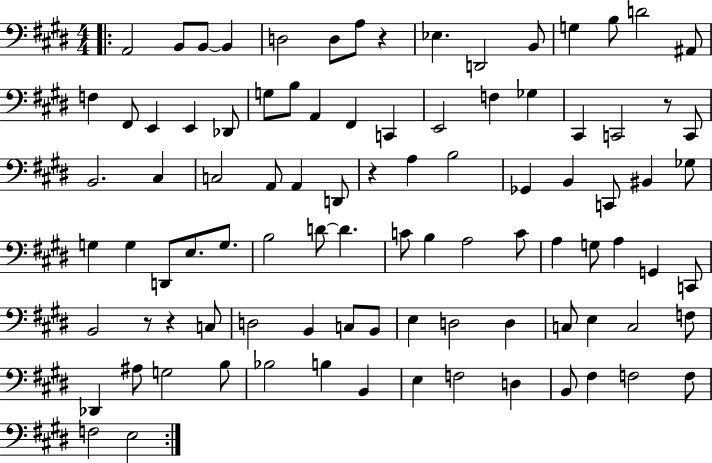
A2/h B2/e B2/e B2/q D3/h D3/e A3/e R/q Eb3/q. D2/h B2/e G3/q B3/e D4/h A#2/e F3/q F#2/e E2/q E2/q Db2/e G3/e B3/e A2/q F#2/q C2/q E2/h F3/q Gb3/q C#2/q C2/h R/e C2/e B2/h. C#3/q C3/h A2/e A2/q D2/e R/q A3/q B3/h Gb2/q B2/q C2/e B#2/q Gb3/e G3/q G3/q D2/e E3/e. G3/e. B3/h D4/e D4/q. C4/e B3/q A3/h C4/e A3/q G3/e A3/q G2/q C2/e B2/h R/e R/q C3/e D3/h B2/q C3/e B2/e E3/q D3/h D3/q C3/e E3/q C3/h F3/e Db2/q A#3/e G3/h B3/e Bb3/h B3/q B2/q E3/q F3/h D3/q B2/e F#3/q F3/h F3/e F3/h E3/h